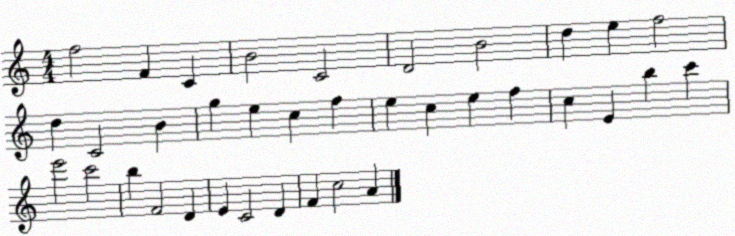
X:1
T:
M:4/4
L:1/8
K:C
f4 F2 C2 | B4 C4 | D4 B4 | d2 e2 f4 |
d2 C4 B2 | g2 e2 c2 f2 | e2 c2 e2 f2 | c2 E2 b2 c'2 |
e'4 c'4 | b2 F4 D2 | E2 C4 D2 | F2 c4 A2 |]